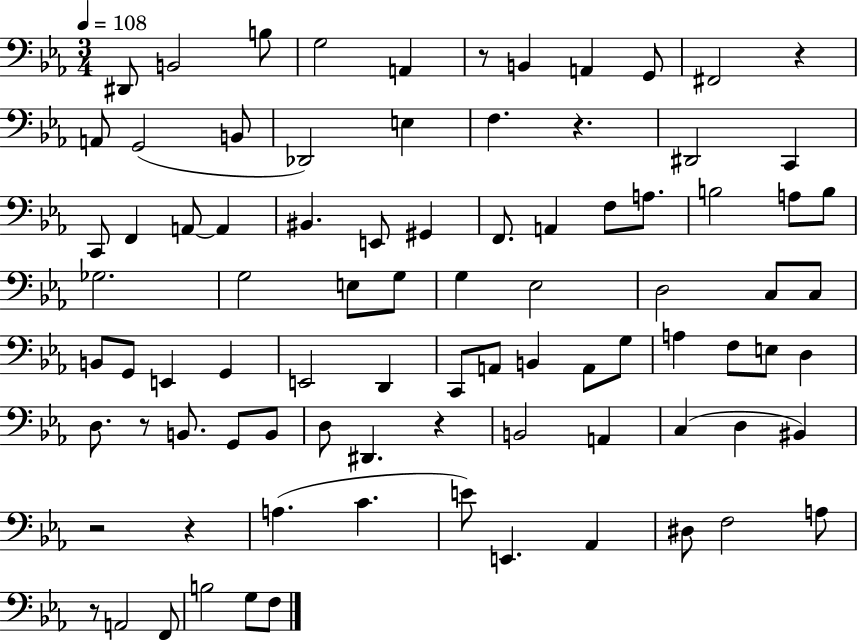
{
  \clef bass
  \numericTimeSignature
  \time 3/4
  \key ees \major
  \tempo 4 = 108
  dis,8 b,2 b8 | g2 a,4 | r8 b,4 a,4 g,8 | fis,2 r4 | \break a,8 g,2( b,8 | des,2) e4 | f4. r4. | dis,2 c,4 | \break c,8 f,4 a,8~ a,4 | bis,4. e,8 gis,4 | f,8. a,4 f8 a8. | b2 a8 b8 | \break ges2. | g2 e8 g8 | g4 ees2 | d2 c8 c8 | \break b,8 g,8 e,4 g,4 | e,2 d,4 | c,8 a,8 b,4 a,8 g8 | a4 f8 e8 d4 | \break d8. r8 b,8. g,8 b,8 | d8 dis,4. r4 | b,2 a,4 | c4( d4 bis,4) | \break r2 r4 | a4.( c'4. | e'8) e,4. aes,4 | dis8 f2 a8 | \break r8 a,2 f,8 | b2 g8 f8 | \bar "|."
}